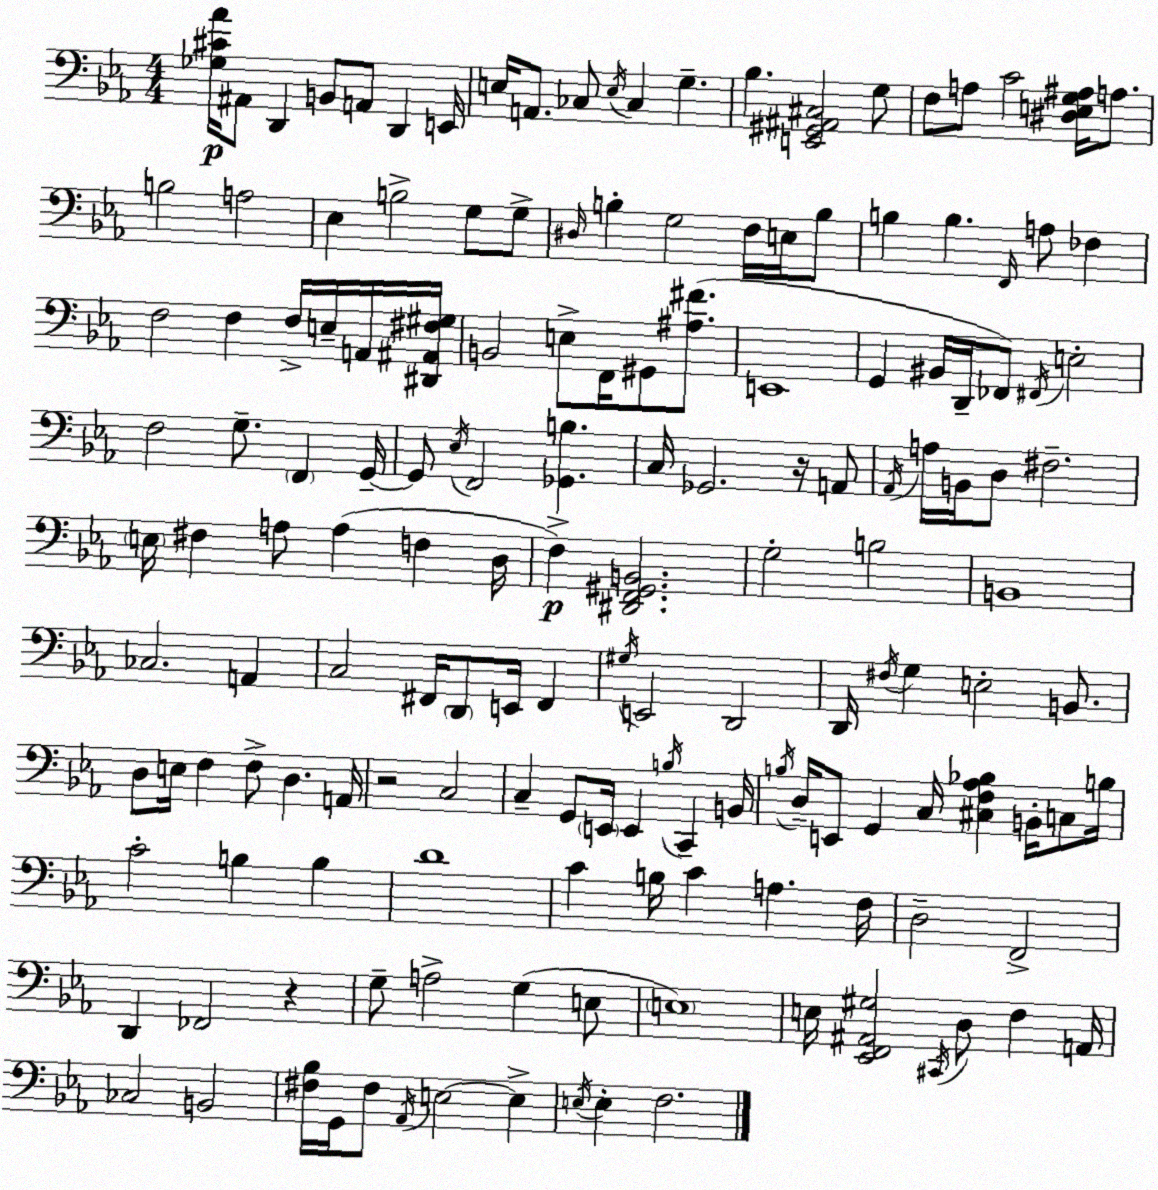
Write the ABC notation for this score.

X:1
T:
M:4/4
L:1/8
K:Eb clef=bass
!p![_G,^CA]/2 ^A,, D,,2 =B,, =A,, D,,2 =E,,/2 | =E,/2 =A,,3/2 _C, {/=E,/2} _C,2 !tenuto!G,3 | B,3 [=E,,^G,,^A,,^C,]4 =G, | F, =A, C4 [^D,=E,G,^A,]/2 =A,3/2 |
=B,4 =A,4 | E,2 !accent!=B,4 G, !accent!G, | {^D,/2} .=B,2 G,4 F,/2 =E,/2 =B, | =B,2 =B,3 {F,,/2} =A, _F,2 |
F,4 F,2 !accent!F,/2 !tenuto!=E,/2 =A,,/2 [^D,,^A,,^F,^G,]/2 | =B,,4 !accent!=E, F,,/2 ^G,, ([^A,^F]3/2 | =E,,8 | G,,2 ^B,,/2 !tenuto!D,,/2 _F,,) {/^F,,/2} .=E,4 |
F,4 !tenuto!G,3/2 F,,2 !tenuto!G,,/2- | G,, {/E,/2} F,,4 [_G,,=B,]3 | C,/2 _G,,6 z/2 =A,, | {/A,,/2} =A,/2 =B,,/2 D, !tenuto!^F,6 |
=E,/2 ^F,2 =A, (=A,2 =F,2 D,/2 | !p!!accent!F,2) [^D,,F,,^G,,=B,,]6 | .G,4 =B,4 | =B,,8 |
_C,6 =A,,2 | C,4 ^F,,/2 D,, =E,,/2 ^F,,2 | {/^G,/2} =E,,4 D,,4 | D,,/2 {/^F,/2} G,2 .=E,4 =B,,3/2 |
D, =E,/2 F,2 !accent!F, D,3 =A,,/2 | z4 C,4 | !tenuto!C,2 G,, =E,,/2 =E,,2 {/=B,/2} !tenuto!C,,2 =B,,/2 | {/=B,/2} !tenuto!D,/2 =E,, G,,2 C,/2 [^C,F,A,_B,]2 .=B,,/2 =C, =B,/2 |
.C4 =B,2 =B,2 | D8 | C2 =B,/2 C2 =A,3 F,/2 | !tenuto!D,4 !accent!F,,4 |
D,,2 _F,,4 z2 | !tenuto!G, !accent!=A,4 (G,2 =E, | =E,8) | =E,/2 [_E,,F,,^A,,^G,]4 {/^C,,/2} D, F,2 =A,,/2 |
_C,4 =B,,4 | [^F,B,]/2 G,,/2 ^F, {/A,,/2} =E,4- !accent!=E,2 | {/=E,/2} .=E,2 F,6 |]